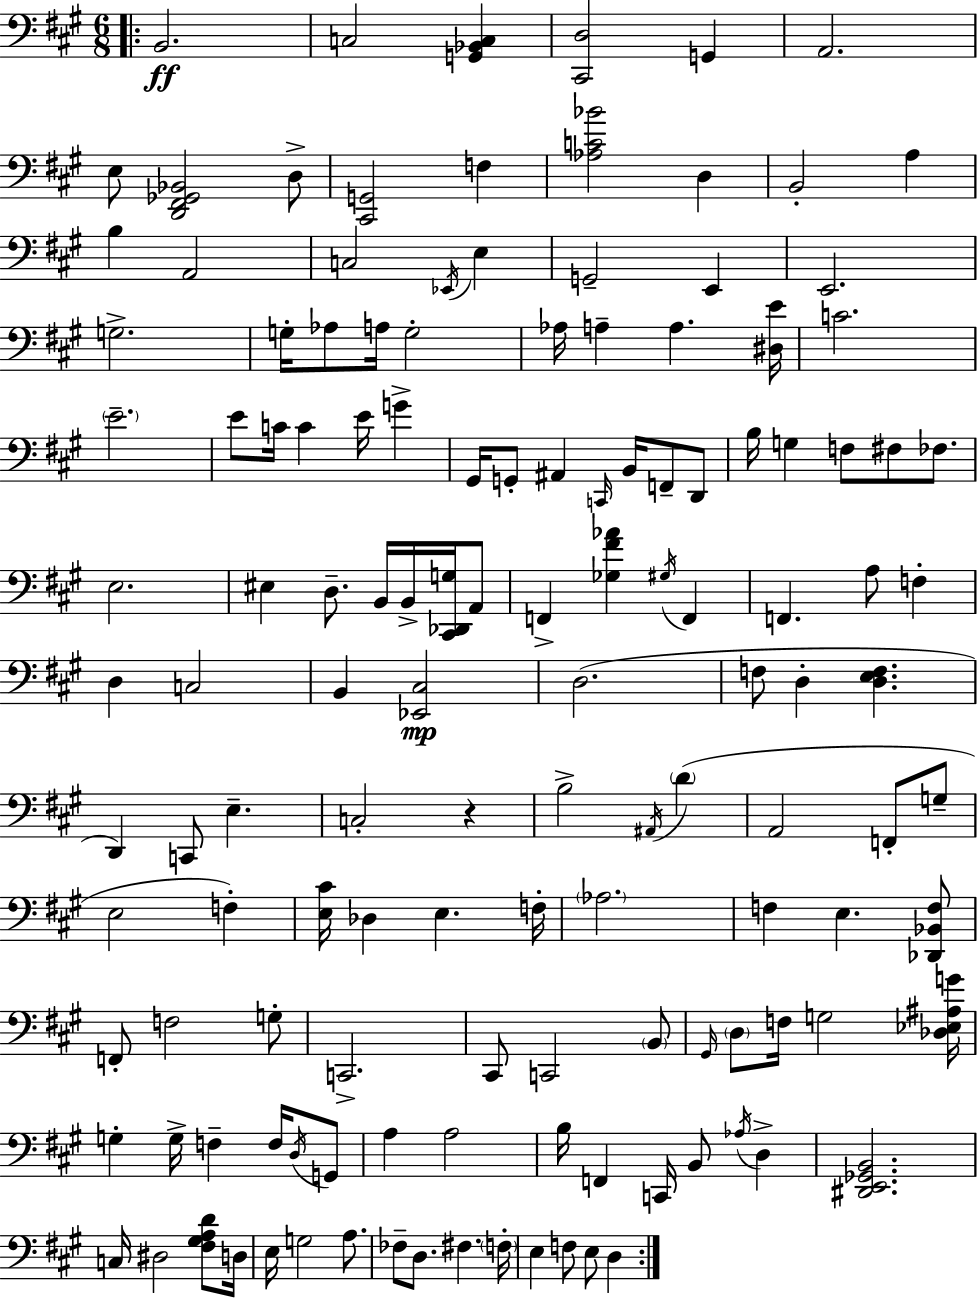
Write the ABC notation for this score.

X:1
T:
M:6/8
L:1/8
K:A clef=bass
|: !ff!B,,6 | =C,4 [=G,,_B,,=C,]2 | [C,,D,]4 =G,,2 | A,,6 |
E, [D,,F,,_G,,_B,,]4 !accent!D, | [C,,=G,,]4 =F,2 | [_A,=C_B]4 D,2 | .B,,4 A,2 |
B,2 A,,4 | =C,4 {/_E,,/2} =E,2 | !tenuto!=G,,4 E,,2 | E,,6 |
!accent!=G,6 | .=G,/2 _A, =A,/2 .=G,4 | _A,/2 !tenuto!=A,2 =A,3 [^D,E]/2 | =C6 |
!tenuto!E6 | E =C/2 =C2 E/2 !accent!=G2 | G,,/2 .=G,, ^A,,2 {=C,,/2} B,,/2 !tenuto!=F,, D,, | B,/2 =G,2 =F, ^F, _F,3/2 |
E,6 | ^E,2 !tenuto!D,3/2 B,,/2 !accent!B,,/2 [C,,_D,,=G,]/2 A,, | !accent!=F,,2 [_G,^F_A]2 {/^G,/2} =F,,2 | =F,,3 A, .=F,2 |
D,2 =C,4 | B,,2 !mp![_E,,C,]4 | (D,6 | =F, .D,2 [D,E,=F,]3 |
D,,2) =C,, !tenuto!E,3 | .=C,4 z2 | !accent!B,4 {/^A,,/2} (D2 | A,,4 .=F,, !tenuto!=G, |
E,4 .=F,2) | [E,C]/2 _D,2 E,3 .=F,/2 | _A,6 | =F,2 E,3 [_D,,_B,,=F,] |
.=F,, =F,4 .=G, | !accent!=C,,6 | C,, =C,,4 B,, | {G,,/2} D, =F,/2 =G,4 [_D,_E,^A,=G]/2 |
.=G,2 !accent!=G,/2 !tenuto!=F,2 =F,/2 {/D,/2} =G,, | A,2 A,4 | B,/2 =F,,2 =C,,/2 B,, {/_A,/2} !accent!D,2 | [^D,,E,,_G,,B,,]6 |
=C,/2 ^D,4 [F,G,A,=D] =D,/2 | E,/2 =G,4 A,3/2 | !tenuto!_F, D,3/2 ^F,3 .=F,/2 | E,2 =F, E, D,2 :|